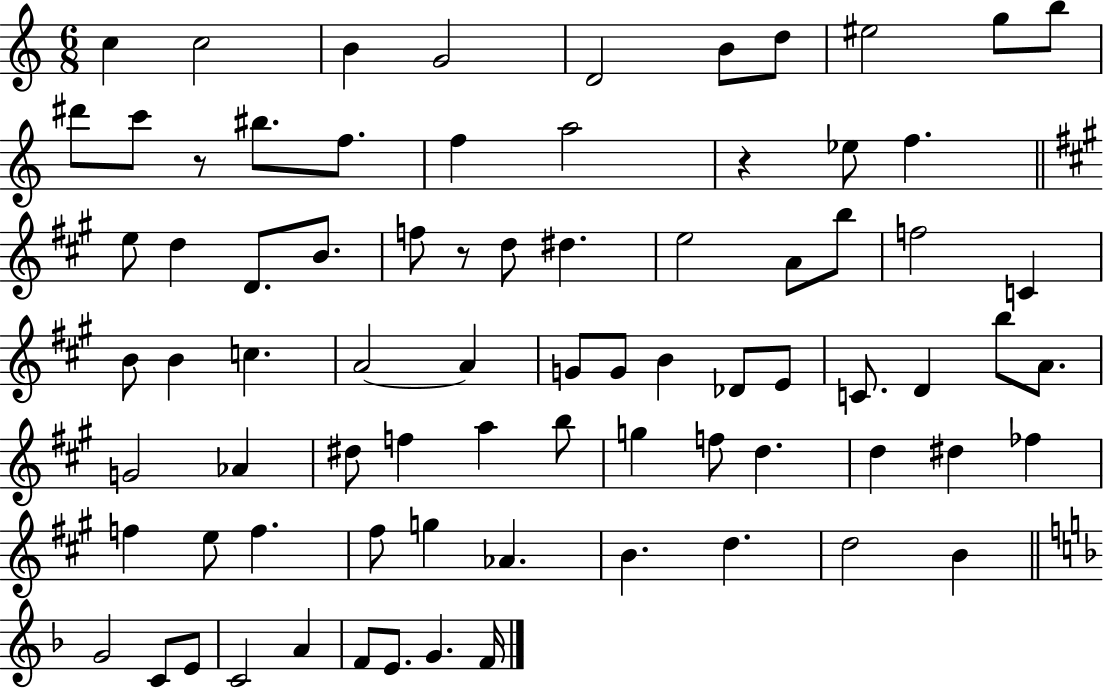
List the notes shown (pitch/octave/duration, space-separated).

C5/q C5/h B4/q G4/h D4/h B4/e D5/e E#5/h G5/e B5/e D#6/e C6/e R/e B#5/e. F5/e. F5/q A5/h R/q Eb5/e F5/q. E5/e D5/q D4/e. B4/e. F5/e R/e D5/e D#5/q. E5/h A4/e B5/e F5/h C4/q B4/e B4/q C5/q. A4/h A4/q G4/e G4/e B4/q Db4/e E4/e C4/e. D4/q B5/e A4/e. G4/h Ab4/q D#5/e F5/q A5/q B5/e G5/q F5/e D5/q. D5/q D#5/q Fb5/q F5/q E5/e F5/q. F#5/e G5/q Ab4/q. B4/q. D5/q. D5/h B4/q G4/h C4/e E4/e C4/h A4/q F4/e E4/e. G4/q. F4/s